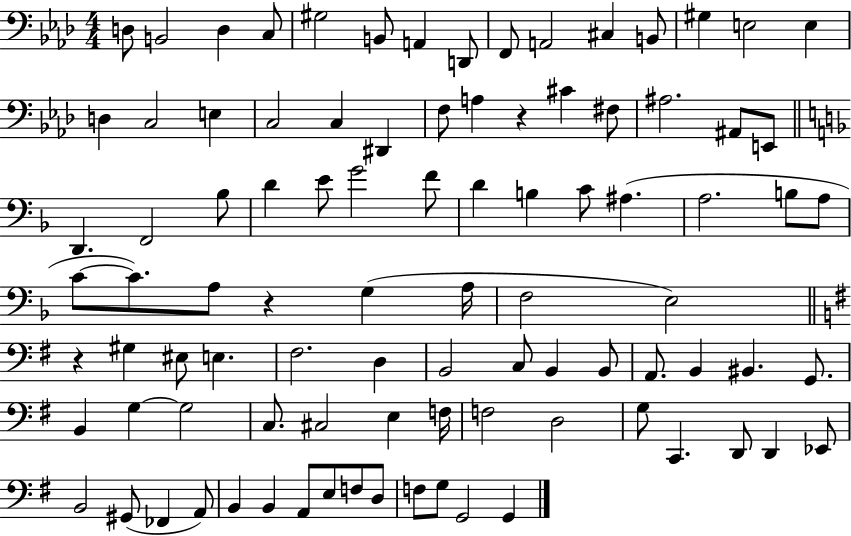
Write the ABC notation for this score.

X:1
T:
M:4/4
L:1/8
K:Ab clef=bass
=D, =B,,4 =D,2 C, | ^G,4 =B,, =A,,2 =D,, | F,, =A,,4 ^C,2 =B,, | ^G,2 =E,4 =E,2 |
=D,2 C,4 =E,2 | C,4 C,2 ^D,,2 | F, =A,2 z2 ^C2 ^F, | ^A,6 ^A,, =E,, ||
K:Dm clef=bass
D,,3 F,,4 B, | D2 E G4 F | D2 =B,2 C (^A,3 | A,6 =B, A, |
C- C3/2) A, z2 (G,2 A,/2 | F,4 E,4) ||
K:G clef=bass
z2 ^G,2 ^E, =E,3 | F,6 D,2 | B,,4 C, B,,2 B,, | A,,3/2 B,,2 ^B,,3 G,,3/2 |
B,,2 G,2- G,4 | C,3/2 ^C,4 E,2 =F,/2 | =F,4 D,4 | G, C,,3 D,, D,,2 _E,, |
B,,4 (^G,, _F,,2 A,,) | B,,2 B,,2 A,, E, =F, D, | =F, G, G,,4 G,,2 |]